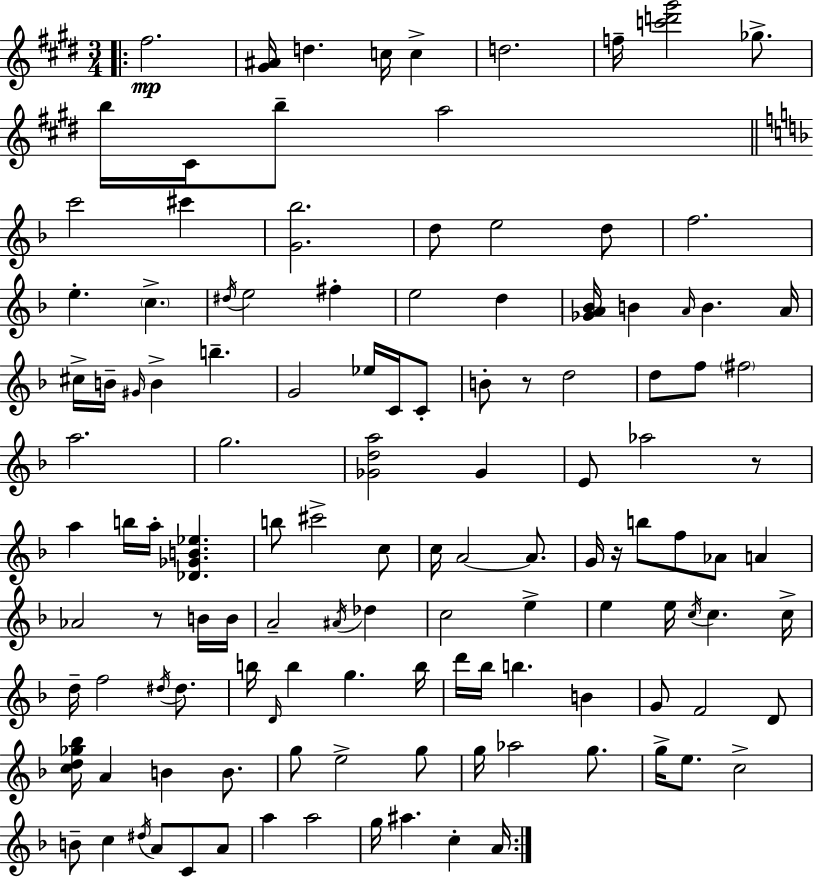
F#5/h. [G#4,A#4]/s D5/q. C5/s C5/q D5/h. F5/s [C6,D6,G#6]/h Gb5/e. B5/s C#4/s B5/e A5/h C6/h C#6/q [G4,Bb5]/h. D5/e E5/h D5/e F5/h. E5/q. C5/q. {D#5/s} E5/h F#5/q E5/h D5/q [Gb4,A4,Bb4]/s B4/q {A4/s} B4/q. A4/s C#5/s B4/s {G#4/s} B4/q B5/q. G4/h Eb5/s C4/s C4/e B4/e R/e D5/h D5/e F5/e F#5/h A5/h. G5/h. [Gb4,D5,A5]/h Gb4/q E4/e Ab5/h R/e A5/q B5/s A5/s [Db4,Gb4,B4,Eb5]/q. B5/e C#6/h C5/e C5/s A4/h A4/e. G4/s R/s B5/e F5/e Ab4/e A4/q Ab4/h R/e B4/s B4/s A4/h {A#4/s} Db5/q C5/h E5/q E5/q E5/s {C5/s} C5/q. C5/s D5/s F5/h {D#5/s} D#5/e. B5/s {D4/s} B5/q G5/q. B5/s D6/s Bb5/s B5/q. B4/q G4/e F4/h D4/e [C5,D5,Gb5,Bb5]/s A4/q B4/q B4/e. G5/e E5/h G5/e G5/s Ab5/h G5/e. G5/s E5/e. C5/h B4/e C5/q {D#5/s} A4/e C4/e A4/e A5/q A5/h G5/s A#5/q. C5/q A4/s